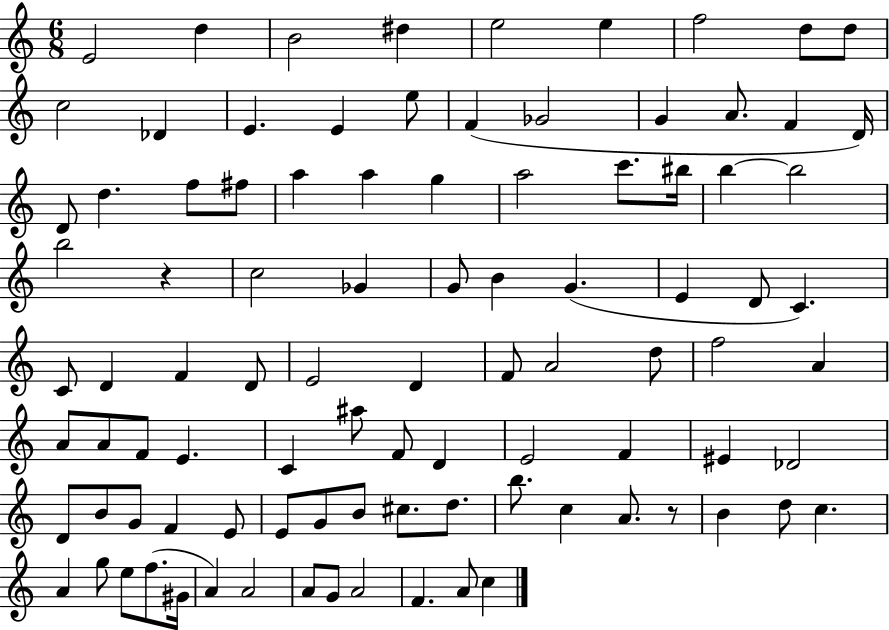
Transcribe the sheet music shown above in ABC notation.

X:1
T:
M:6/8
L:1/8
K:C
E4 d2 | B4 ^d2 | e4 e2 | f4 d d |
c4 _D2 | E3 E2 e | (F2 _G4 | G2 A3/2 F2 D/2) |
D d3 f ^f | a2 a2 g2 | a4 c'3/2 ^b/2 | b2- b4 |
b4 z2 | c4 _G2 | G B2 (G3 | E2 D C3) |
C D2 F2 D | E4 D2 | F A4 d | f4 A2 |
A A F E3 | C2 ^a F D2 | E4 F2 | ^E2 _D4 |
D B G F2 E | E G B ^c3/2 d3/2 | b3/2 c2 A3/2 z | B2 d c3 |
A2 g e (f3/2 ^G/2 | A2) A4 | A G A4 | F3 A c2 |]